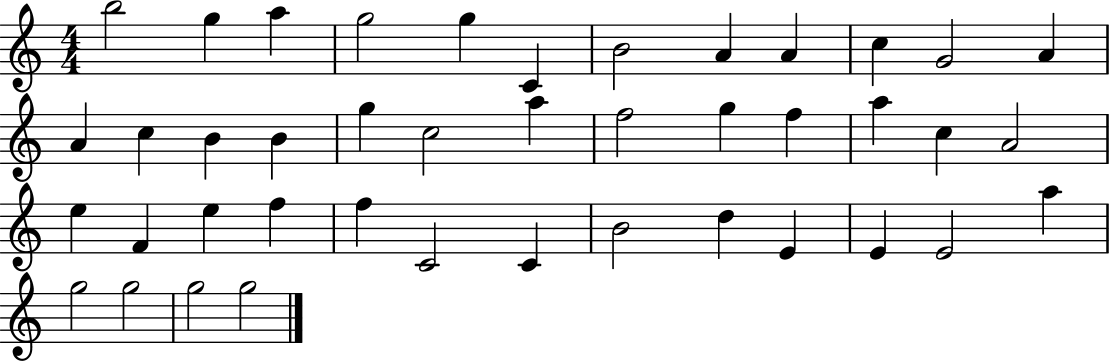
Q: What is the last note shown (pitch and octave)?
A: G5